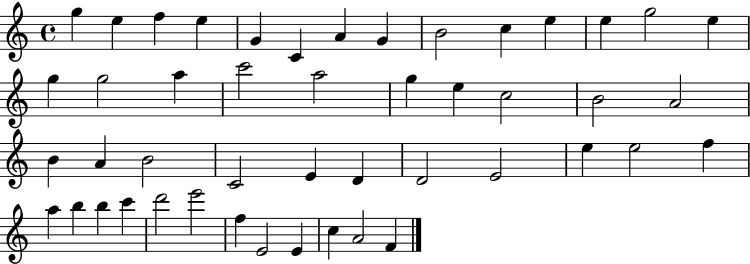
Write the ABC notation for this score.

X:1
T:
M:C
L:1/8
K:C
g2 e2 f2 e2 | G2 C2 A2 G2 | B4 c2 e2 | e2 g4 e2 |
g2 g4 a2 | c'4 a4 | g2 e2 c4 | B4 A4 |
B2 A2 B4 | C4 E2 D2 | D4 E4 | e2 e4 f2 |
a2 b2 b2 c'2 | d'4 e'4 | f2 E4 E2 | c2 A4 F2 |]